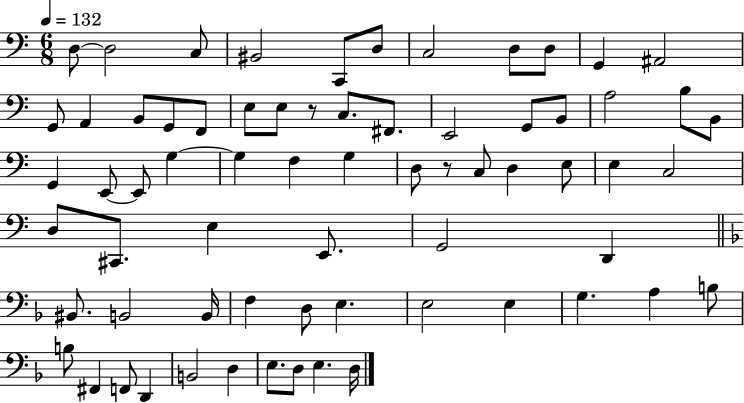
D3/e D3/h C3/e B#2/h C2/e D3/e C3/h D3/e D3/e G2/q A#2/h G2/e A2/q B2/e G2/e F2/e E3/e E3/e R/e C3/e. F#2/e. E2/h G2/e B2/e A3/h B3/e B2/e G2/q E2/e E2/e G3/q G3/q F3/q G3/q D3/e R/e C3/e D3/q E3/e E3/q C3/h D3/e C#2/e. E3/q E2/e. G2/h D2/q B#2/e. B2/h B2/s F3/q D3/e E3/q. E3/h E3/q G3/q. A3/q B3/e B3/e F#2/q F2/e D2/q B2/h D3/q E3/e. D3/e E3/q. D3/s